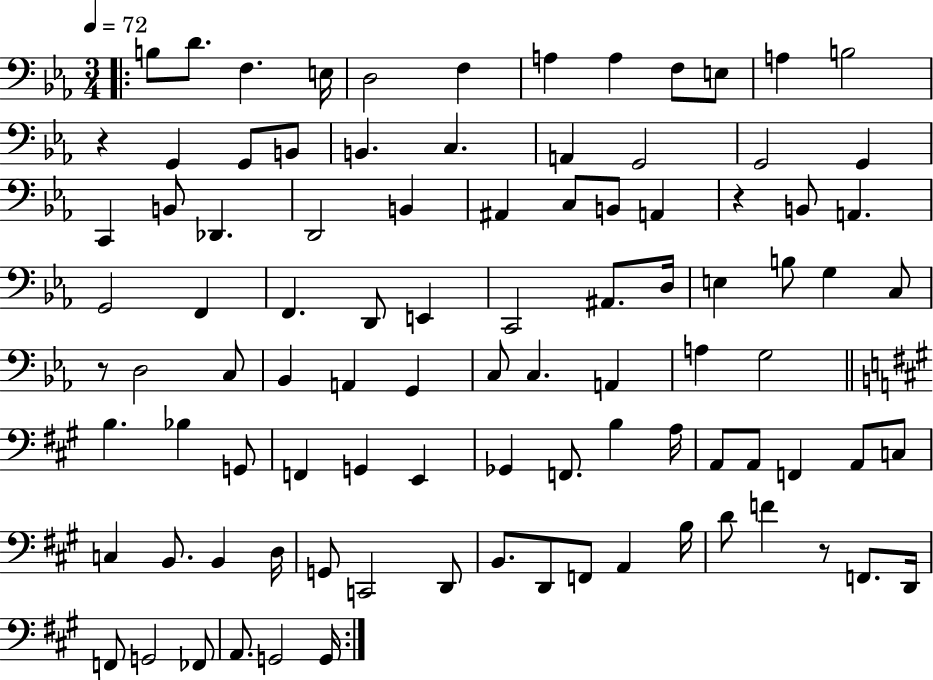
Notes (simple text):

B3/e D4/e. F3/q. E3/s D3/h F3/q A3/q A3/q F3/e E3/e A3/q B3/h R/q G2/q G2/e B2/e B2/q. C3/q. A2/q G2/h G2/h G2/q C2/q B2/e Db2/q. D2/h B2/q A#2/q C3/e B2/e A2/q R/q B2/e A2/q. G2/h F2/q F2/q. D2/e E2/q C2/h A#2/e. D3/s E3/q B3/e G3/q C3/e R/e D3/h C3/e Bb2/q A2/q G2/q C3/e C3/q. A2/q A3/q G3/h B3/q. Bb3/q G2/e F2/q G2/q E2/q Gb2/q F2/e. B3/q A3/s A2/e A2/e F2/q A2/e C3/e C3/q B2/e. B2/q D3/s G2/e C2/h D2/e B2/e. D2/e F2/e A2/q B3/s D4/e F4/q R/e F2/e. D2/s F2/e G2/h Fb2/e A2/e. G2/h G2/s